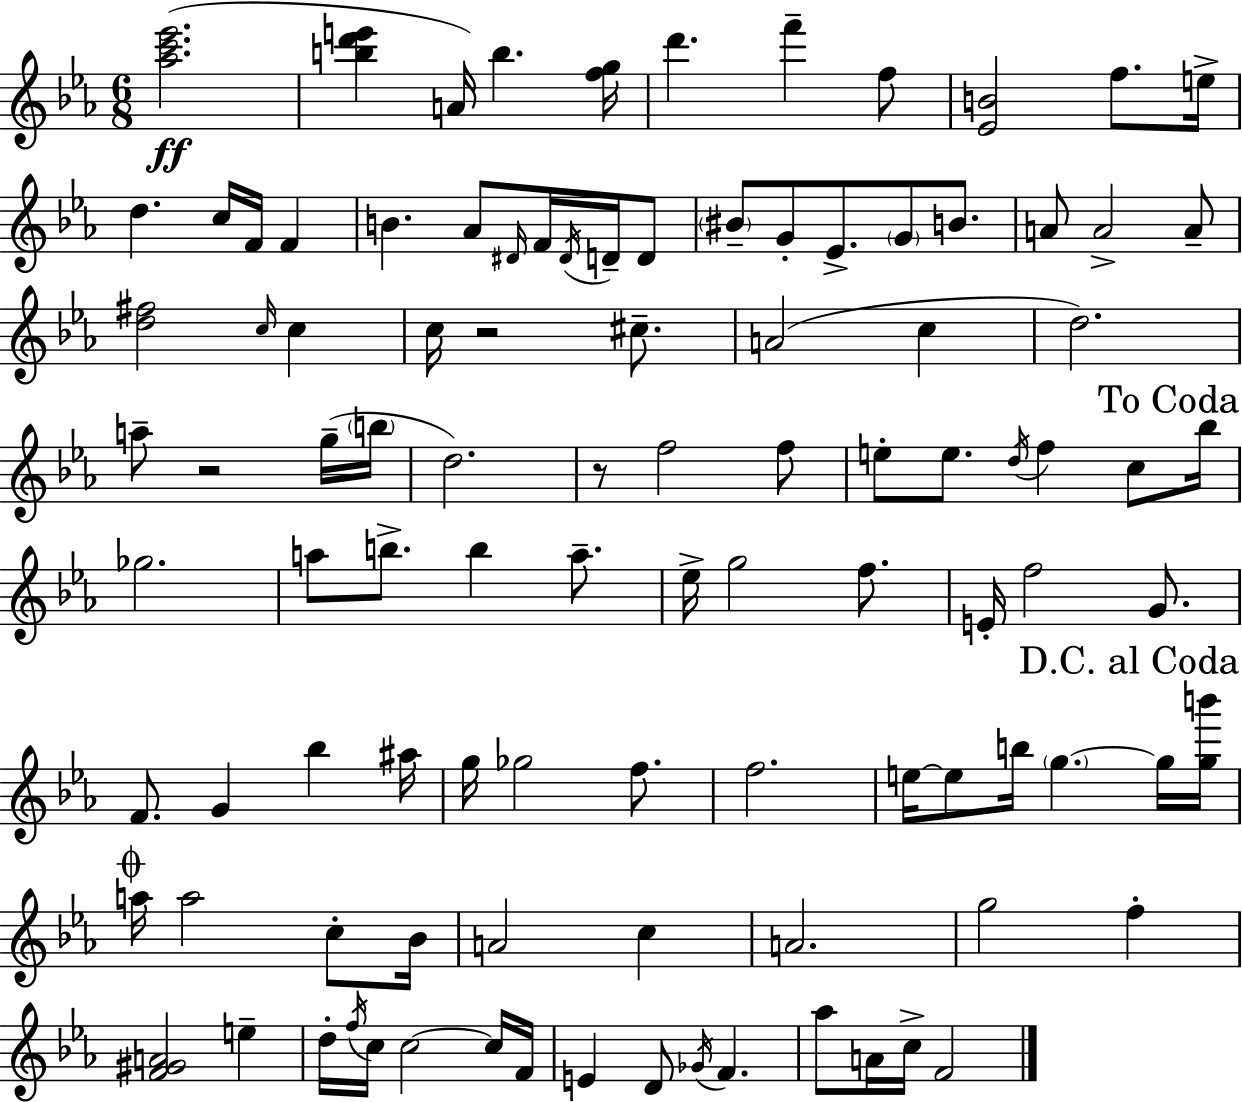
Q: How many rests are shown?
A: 3